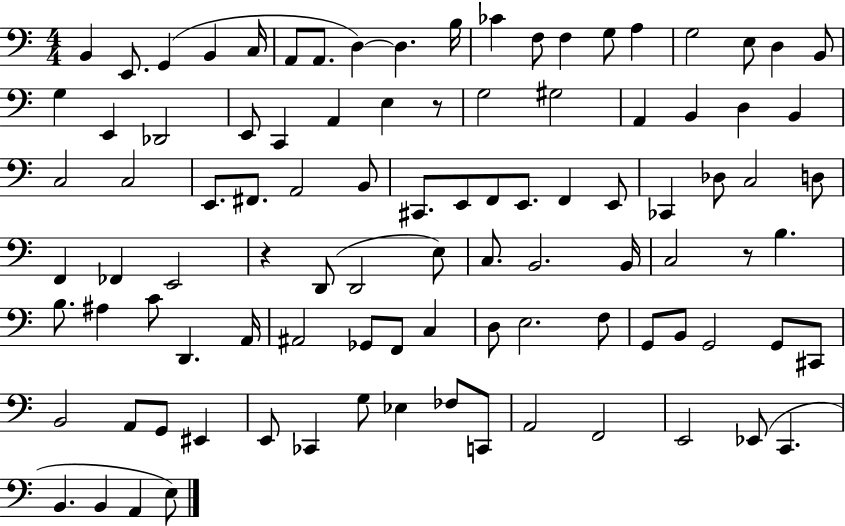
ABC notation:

X:1
T:
M:4/4
L:1/8
K:C clef=bass
B,,2 E,,3/2 (G,,2 B,,2 C,/2 | A,, A,,3/2 D,2-) D,3 B,/2 | _C2 F, F,2 G, A,2 | G,4 E, D,2 B,, |
G,2 E,,2 _D,,4 | E,, C,,2 A,,2 E,2 z | G,4 ^G,4 | A,,2 B,,2 D,2 B,,2 |
C,4 C,4 | E,,3/2 ^F,,3/2 A,,4 B,, | ^C,,3/2 E,, F,, E,,3/2 F,,2 E,, | _C,,2 _D, =C,4 =D, |
F,,2 _F,,2 E,,4 | z2 (D,, D,,4 E,) | C,3/2 B,,6 B,,/2 | C,4 z B,3 |
B,3/2 ^A,2 C D,,3 =A,,/2 | ^A,,4 _G,, F,, C,2 | D, E,6 F, | G,, B,, G,,4 G,, ^C,, |
B,,4 A,, G,, ^E,,2 | E,, _C,,2 G, _E,2 _F, =C,, | A,,4 F,,4 | E,,4 (_E,, C,,3 |
B,,3 B,,2 A,,2 E,) |]